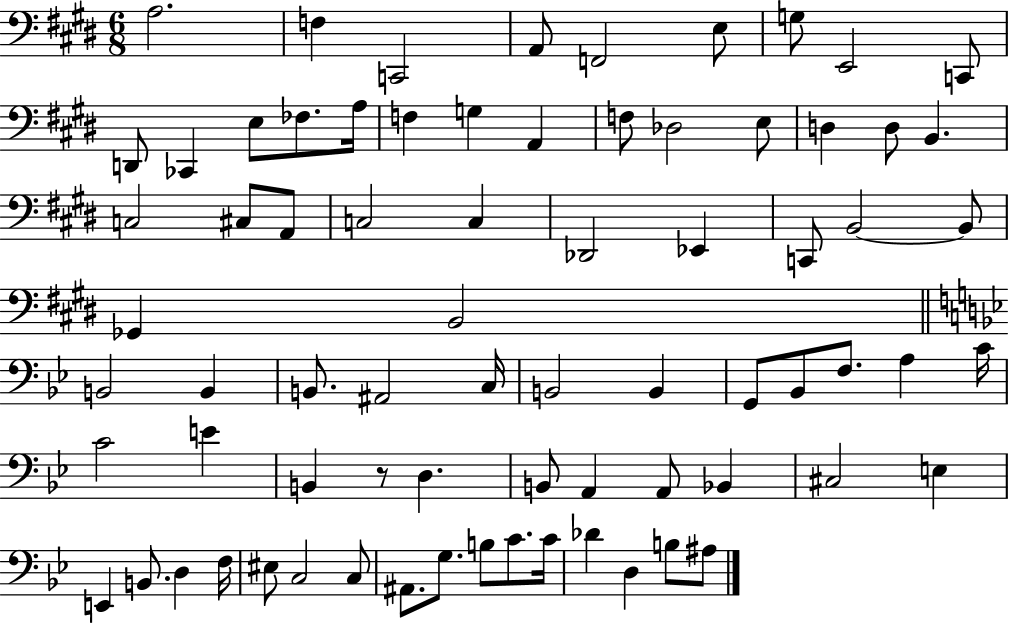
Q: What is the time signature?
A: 6/8